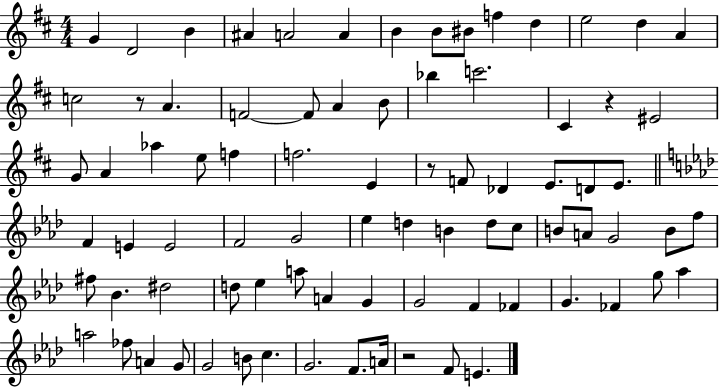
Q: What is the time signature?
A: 4/4